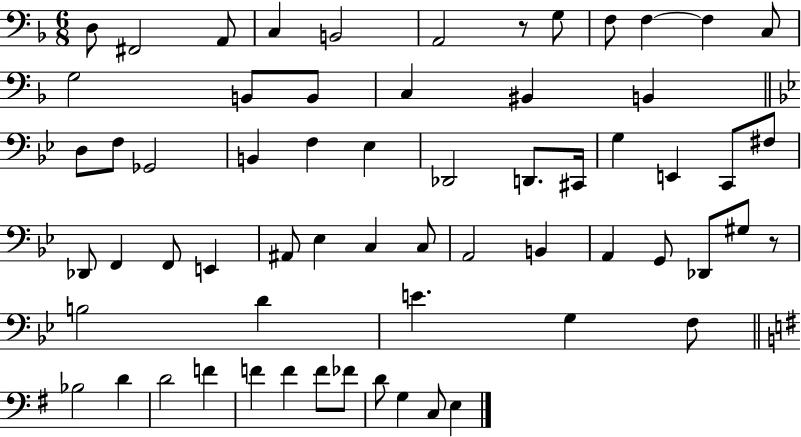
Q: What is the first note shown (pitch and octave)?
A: D3